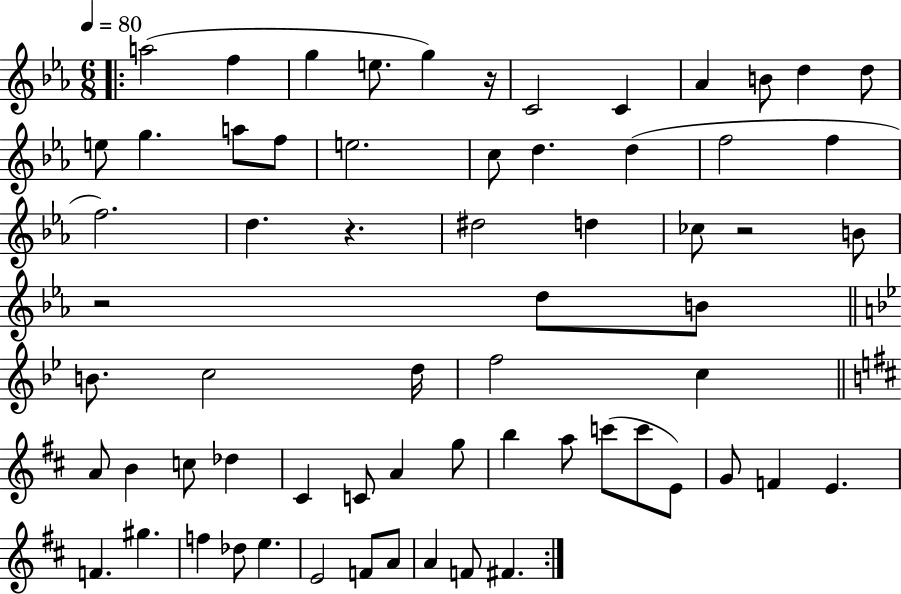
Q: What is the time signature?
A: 6/8